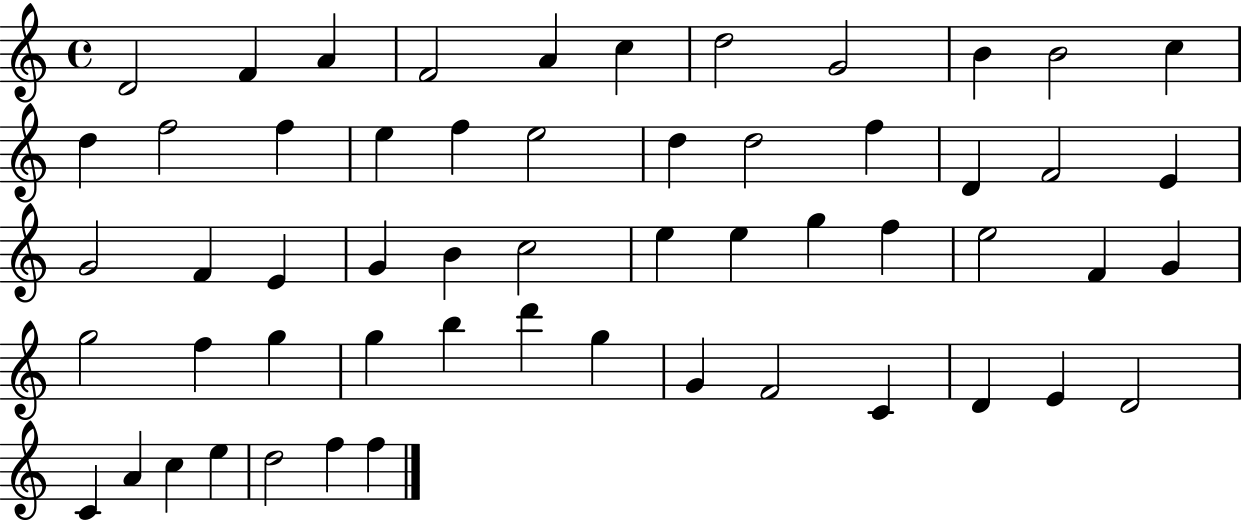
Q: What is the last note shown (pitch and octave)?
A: F5